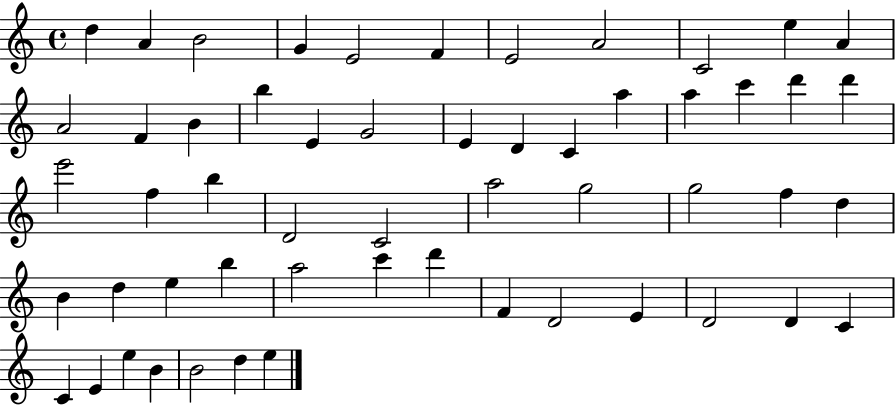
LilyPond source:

{
  \clef treble
  \time 4/4
  \defaultTimeSignature
  \key c \major
  d''4 a'4 b'2 | g'4 e'2 f'4 | e'2 a'2 | c'2 e''4 a'4 | \break a'2 f'4 b'4 | b''4 e'4 g'2 | e'4 d'4 c'4 a''4 | a''4 c'''4 d'''4 d'''4 | \break e'''2 f''4 b''4 | d'2 c'2 | a''2 g''2 | g''2 f''4 d''4 | \break b'4 d''4 e''4 b''4 | a''2 c'''4 d'''4 | f'4 d'2 e'4 | d'2 d'4 c'4 | \break c'4 e'4 e''4 b'4 | b'2 d''4 e''4 | \bar "|."
}